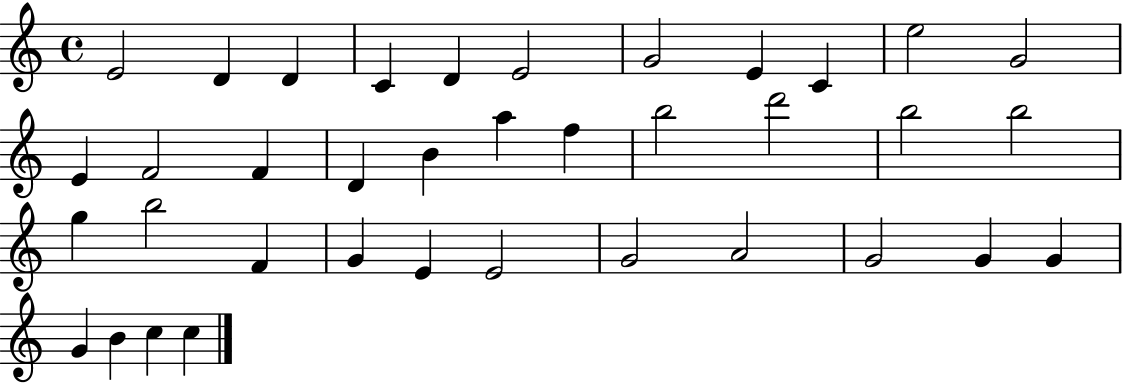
E4/h D4/q D4/q C4/q D4/q E4/h G4/h E4/q C4/q E5/h G4/h E4/q F4/h F4/q D4/q B4/q A5/q F5/q B5/h D6/h B5/h B5/h G5/q B5/h F4/q G4/q E4/q E4/h G4/h A4/h G4/h G4/q G4/q G4/q B4/q C5/q C5/q